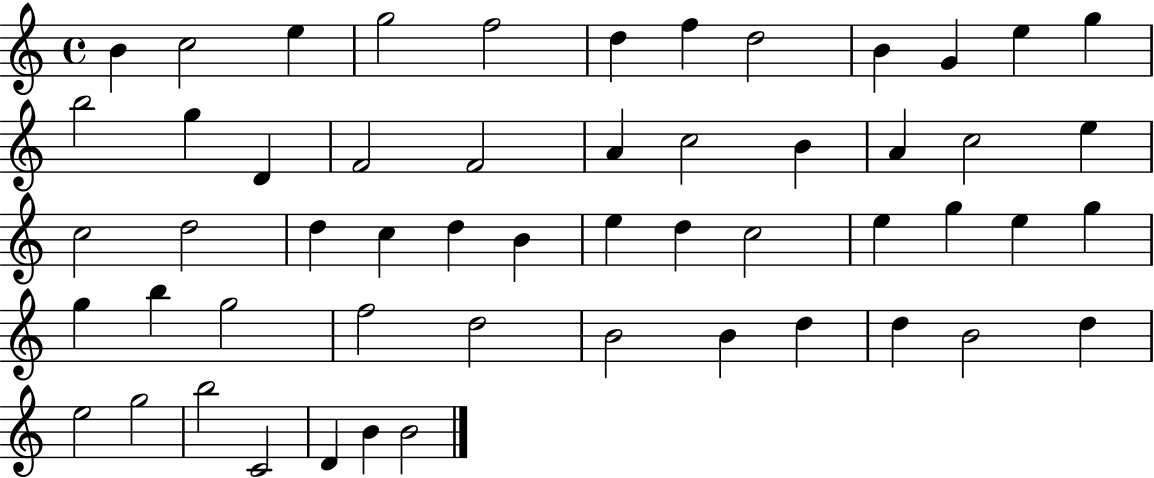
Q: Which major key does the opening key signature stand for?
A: C major